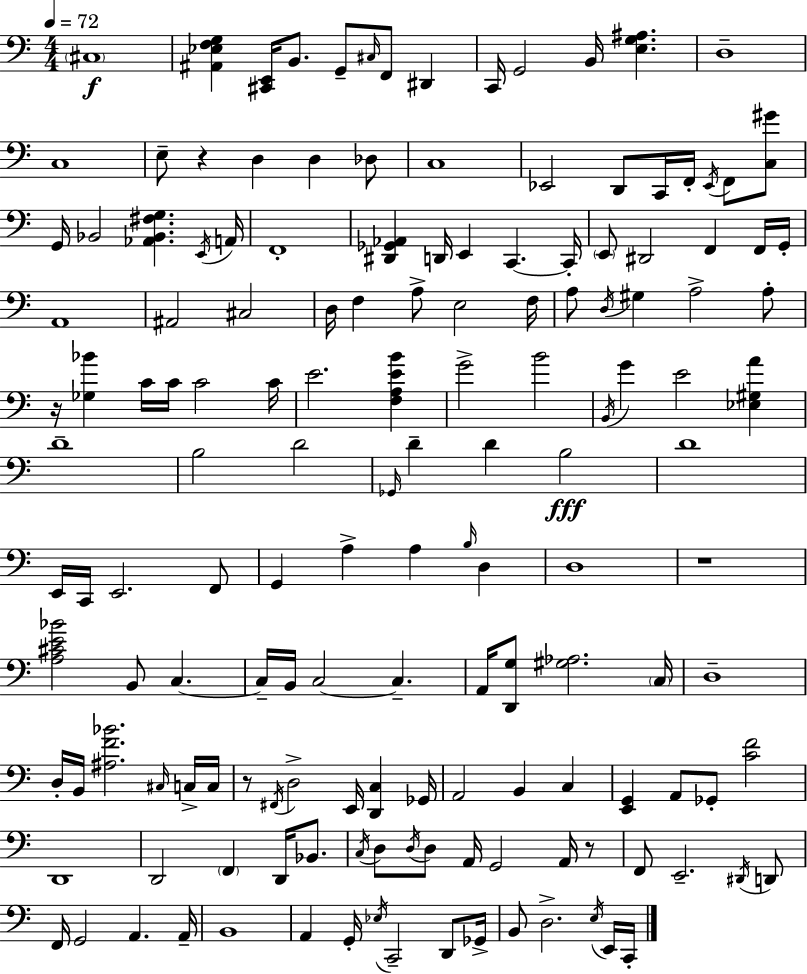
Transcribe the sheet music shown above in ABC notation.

X:1
T:
M:4/4
L:1/8
Q:1/4=72
K:C clef=bass
!f!^C,8 | [^A,,_E,F,G,]2 [^C,,=E,,]/2 B,,3/2 !tenuto!G,, {^C,/2} F,, ^D,,2 | C,,/2 G,,4 B,,/2 [E,G,^A,]3 | !tenuto!D,8 |
C,8 | !tenuto!E, z2 D,2 D,2 _D, | C,8 | _E,,4 D,, C,,/2 .F,,/2 {/_E,,/2} F,, [C,^G] |
G,,/2 _B,,4 [_A,,_B,,^F,G,]3 {/E,,/2} =A,,/2 | .F,,8 | [^D,,_G,,_A,,]2 =D,,/2 E,,2 C,,3- .C,,/2 | E,, ^D,,4 F,,2 F,,/2 .G,,/2 |
A,,8 | ^A,,4 ^C,4 | D,/2 F,2 !accent!A, E,4 F,/2 | A, {/D,/2} ^G,2 !accent!A,4 .A, |
z/2 [_G,_B]2 C/2 C/2 C4 C/2 | E6 [F,A,EB]2 | !accent!G4 B4 | {/B,,/2} G2 E4 [_E,^G,A]2 |
!tenuto!D8 | B,4 D4 | {_G,,/2} !tenuto!D2 D2 !fff!B,4 | D8 |
E,,/2 C,,/2 E,,6 F,, | G,,2 !accent!A,2 A,2 {B,/2} D,2 | D,8 | z8 |
[A,^CE_B]4 =B,, =C,3- | !tenuto!C,/2 B,,/2 C,4- !tenuto!C,3 | A,,/2 [D,,G,] [^G,_A,]6 C,/2 | !tenuto!D,8 |
.D,/2 B,,/2 [^A,F_B]6 {^C,/2} !accent!=C,/2 =C,/2 | z {/^F,,/2} !accent!D,4 E,,/2 [D,,C,]2 _G,,/2 | A,,4 B,,2 C,2 | [E,,G,,]2 A,, ._G,, [CF]4 |
D,,8 | D,,4 F,,2 D,,/2 _B,,3/2 | {/C,/2} D, {/D,/2} D, A,,/2 G,,4 A,,/2 z | F,, !tenuto!E,,6 {/^D,,/2} =D,, |
F,,/2 G,,4 A,,3 !tenuto!A,,/2 | B,,8 | A,,2 .G,,/2 {/_E,/2} !tenuto!C,,4 D,, !accent!_G,,/2 | B,, !accent!D,6 {/E,/2} E,,/2 .C,,/2 |]